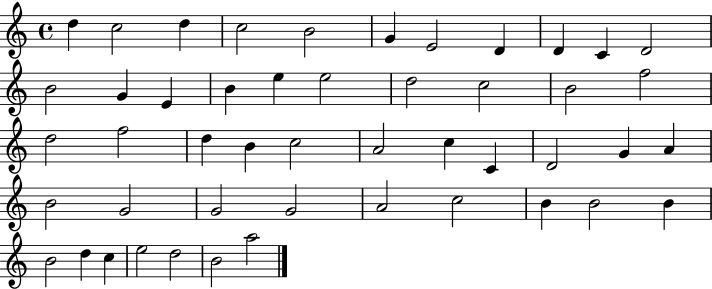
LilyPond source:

{
  \clef treble
  \time 4/4
  \defaultTimeSignature
  \key c \major
  d''4 c''2 d''4 | c''2 b'2 | g'4 e'2 d'4 | d'4 c'4 d'2 | \break b'2 g'4 e'4 | b'4 e''4 e''2 | d''2 c''2 | b'2 f''2 | \break d''2 f''2 | d''4 b'4 c''2 | a'2 c''4 c'4 | d'2 g'4 a'4 | \break b'2 g'2 | g'2 g'2 | a'2 c''2 | b'4 b'2 b'4 | \break b'2 d''4 c''4 | e''2 d''2 | b'2 a''2 | \bar "|."
}